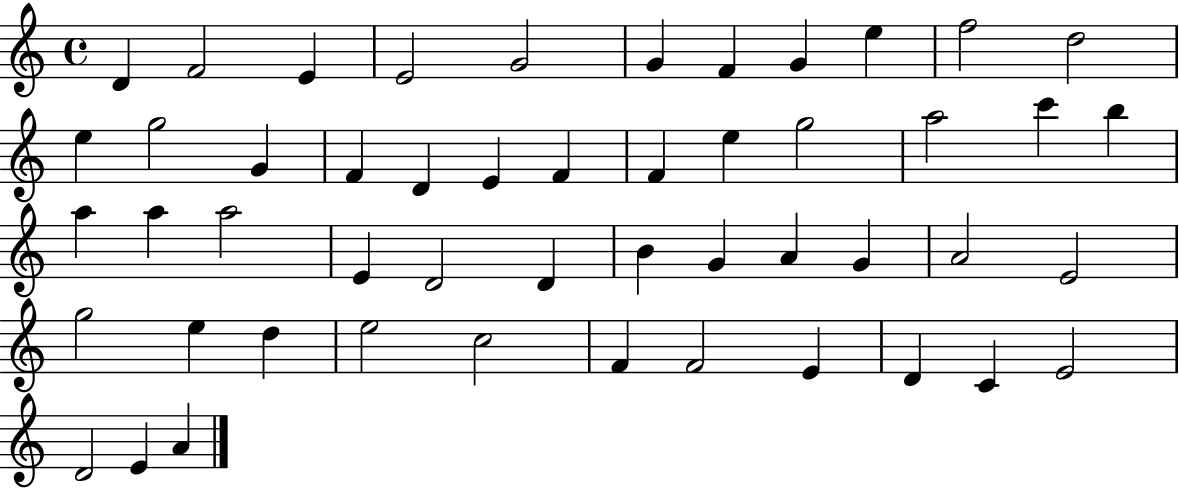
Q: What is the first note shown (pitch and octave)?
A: D4